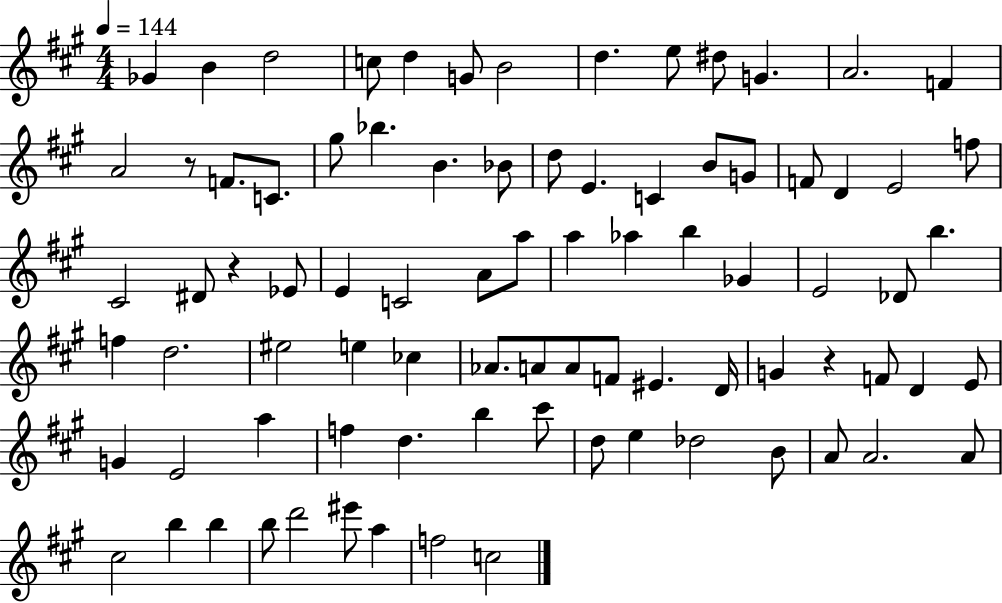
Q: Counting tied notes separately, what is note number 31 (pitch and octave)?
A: D#4